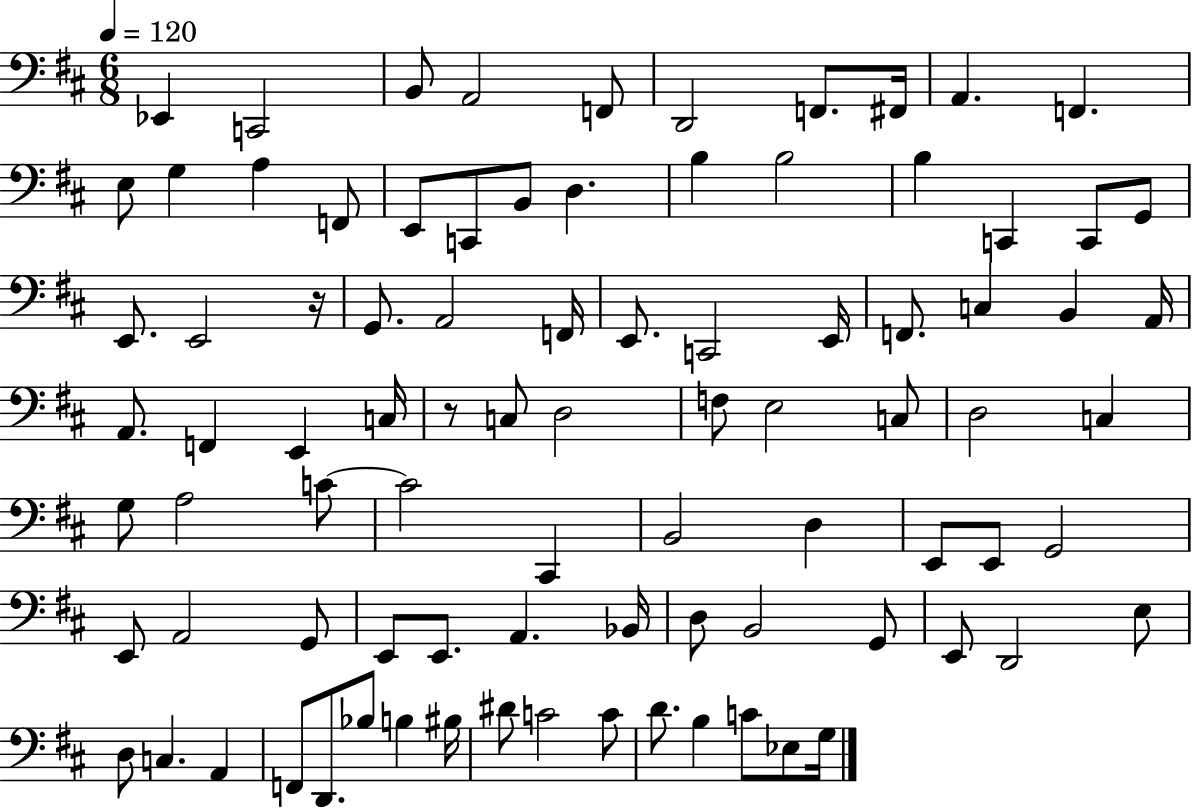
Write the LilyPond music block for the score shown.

{
  \clef bass
  \numericTimeSignature
  \time 6/8
  \key d \major
  \tempo 4 = 120
  ees,4 c,2 | b,8 a,2 f,8 | d,2 f,8. fis,16 | a,4. f,4. | \break e8 g4 a4 f,8 | e,8 c,8 b,8 d4. | b4 b2 | b4 c,4 c,8 g,8 | \break e,8. e,2 r16 | g,8. a,2 f,16 | e,8. c,2 e,16 | f,8. c4 b,4 a,16 | \break a,8. f,4 e,4 c16 | r8 c8 d2 | f8 e2 c8 | d2 c4 | \break g8 a2 c'8~ | c'2 cis,4 | b,2 d4 | e,8 e,8 g,2 | \break e,8 a,2 g,8 | e,8 e,8. a,4. bes,16 | d8 b,2 g,8 | e,8 d,2 e8 | \break d8 c4. a,4 | f,8 d,8. bes8 b4 bis16 | dis'8 c'2 c'8 | d'8. b4 c'8 ees8 g16 | \break \bar "|."
}